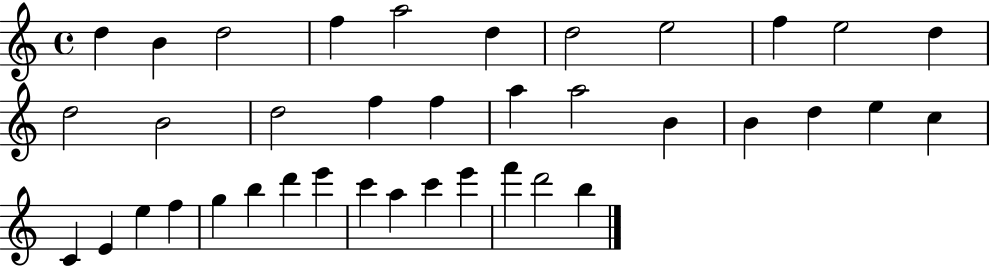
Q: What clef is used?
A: treble